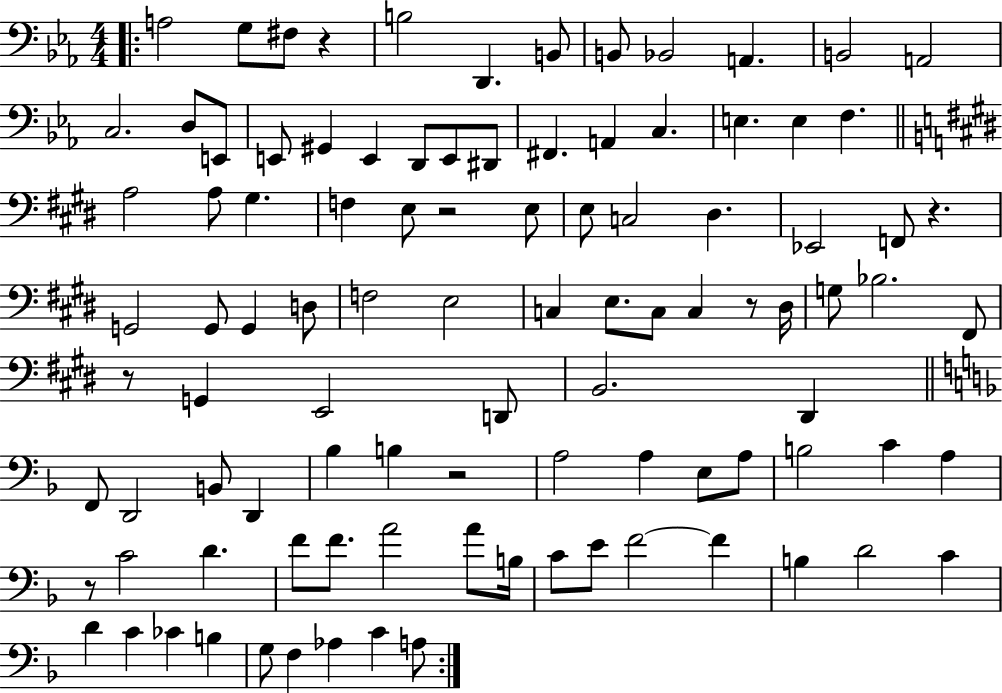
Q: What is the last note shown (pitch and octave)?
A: A3